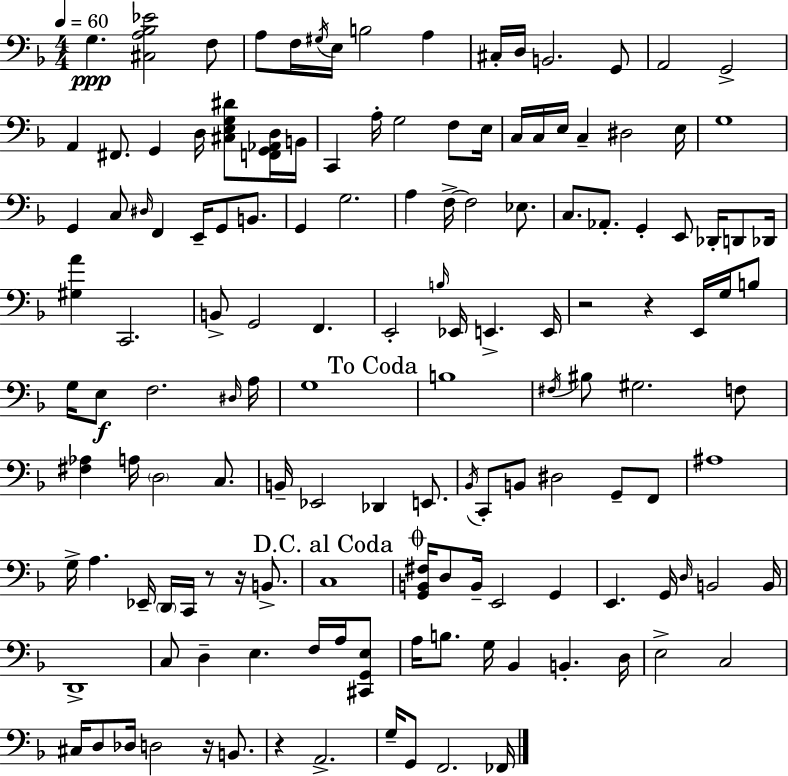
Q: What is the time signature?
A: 4/4